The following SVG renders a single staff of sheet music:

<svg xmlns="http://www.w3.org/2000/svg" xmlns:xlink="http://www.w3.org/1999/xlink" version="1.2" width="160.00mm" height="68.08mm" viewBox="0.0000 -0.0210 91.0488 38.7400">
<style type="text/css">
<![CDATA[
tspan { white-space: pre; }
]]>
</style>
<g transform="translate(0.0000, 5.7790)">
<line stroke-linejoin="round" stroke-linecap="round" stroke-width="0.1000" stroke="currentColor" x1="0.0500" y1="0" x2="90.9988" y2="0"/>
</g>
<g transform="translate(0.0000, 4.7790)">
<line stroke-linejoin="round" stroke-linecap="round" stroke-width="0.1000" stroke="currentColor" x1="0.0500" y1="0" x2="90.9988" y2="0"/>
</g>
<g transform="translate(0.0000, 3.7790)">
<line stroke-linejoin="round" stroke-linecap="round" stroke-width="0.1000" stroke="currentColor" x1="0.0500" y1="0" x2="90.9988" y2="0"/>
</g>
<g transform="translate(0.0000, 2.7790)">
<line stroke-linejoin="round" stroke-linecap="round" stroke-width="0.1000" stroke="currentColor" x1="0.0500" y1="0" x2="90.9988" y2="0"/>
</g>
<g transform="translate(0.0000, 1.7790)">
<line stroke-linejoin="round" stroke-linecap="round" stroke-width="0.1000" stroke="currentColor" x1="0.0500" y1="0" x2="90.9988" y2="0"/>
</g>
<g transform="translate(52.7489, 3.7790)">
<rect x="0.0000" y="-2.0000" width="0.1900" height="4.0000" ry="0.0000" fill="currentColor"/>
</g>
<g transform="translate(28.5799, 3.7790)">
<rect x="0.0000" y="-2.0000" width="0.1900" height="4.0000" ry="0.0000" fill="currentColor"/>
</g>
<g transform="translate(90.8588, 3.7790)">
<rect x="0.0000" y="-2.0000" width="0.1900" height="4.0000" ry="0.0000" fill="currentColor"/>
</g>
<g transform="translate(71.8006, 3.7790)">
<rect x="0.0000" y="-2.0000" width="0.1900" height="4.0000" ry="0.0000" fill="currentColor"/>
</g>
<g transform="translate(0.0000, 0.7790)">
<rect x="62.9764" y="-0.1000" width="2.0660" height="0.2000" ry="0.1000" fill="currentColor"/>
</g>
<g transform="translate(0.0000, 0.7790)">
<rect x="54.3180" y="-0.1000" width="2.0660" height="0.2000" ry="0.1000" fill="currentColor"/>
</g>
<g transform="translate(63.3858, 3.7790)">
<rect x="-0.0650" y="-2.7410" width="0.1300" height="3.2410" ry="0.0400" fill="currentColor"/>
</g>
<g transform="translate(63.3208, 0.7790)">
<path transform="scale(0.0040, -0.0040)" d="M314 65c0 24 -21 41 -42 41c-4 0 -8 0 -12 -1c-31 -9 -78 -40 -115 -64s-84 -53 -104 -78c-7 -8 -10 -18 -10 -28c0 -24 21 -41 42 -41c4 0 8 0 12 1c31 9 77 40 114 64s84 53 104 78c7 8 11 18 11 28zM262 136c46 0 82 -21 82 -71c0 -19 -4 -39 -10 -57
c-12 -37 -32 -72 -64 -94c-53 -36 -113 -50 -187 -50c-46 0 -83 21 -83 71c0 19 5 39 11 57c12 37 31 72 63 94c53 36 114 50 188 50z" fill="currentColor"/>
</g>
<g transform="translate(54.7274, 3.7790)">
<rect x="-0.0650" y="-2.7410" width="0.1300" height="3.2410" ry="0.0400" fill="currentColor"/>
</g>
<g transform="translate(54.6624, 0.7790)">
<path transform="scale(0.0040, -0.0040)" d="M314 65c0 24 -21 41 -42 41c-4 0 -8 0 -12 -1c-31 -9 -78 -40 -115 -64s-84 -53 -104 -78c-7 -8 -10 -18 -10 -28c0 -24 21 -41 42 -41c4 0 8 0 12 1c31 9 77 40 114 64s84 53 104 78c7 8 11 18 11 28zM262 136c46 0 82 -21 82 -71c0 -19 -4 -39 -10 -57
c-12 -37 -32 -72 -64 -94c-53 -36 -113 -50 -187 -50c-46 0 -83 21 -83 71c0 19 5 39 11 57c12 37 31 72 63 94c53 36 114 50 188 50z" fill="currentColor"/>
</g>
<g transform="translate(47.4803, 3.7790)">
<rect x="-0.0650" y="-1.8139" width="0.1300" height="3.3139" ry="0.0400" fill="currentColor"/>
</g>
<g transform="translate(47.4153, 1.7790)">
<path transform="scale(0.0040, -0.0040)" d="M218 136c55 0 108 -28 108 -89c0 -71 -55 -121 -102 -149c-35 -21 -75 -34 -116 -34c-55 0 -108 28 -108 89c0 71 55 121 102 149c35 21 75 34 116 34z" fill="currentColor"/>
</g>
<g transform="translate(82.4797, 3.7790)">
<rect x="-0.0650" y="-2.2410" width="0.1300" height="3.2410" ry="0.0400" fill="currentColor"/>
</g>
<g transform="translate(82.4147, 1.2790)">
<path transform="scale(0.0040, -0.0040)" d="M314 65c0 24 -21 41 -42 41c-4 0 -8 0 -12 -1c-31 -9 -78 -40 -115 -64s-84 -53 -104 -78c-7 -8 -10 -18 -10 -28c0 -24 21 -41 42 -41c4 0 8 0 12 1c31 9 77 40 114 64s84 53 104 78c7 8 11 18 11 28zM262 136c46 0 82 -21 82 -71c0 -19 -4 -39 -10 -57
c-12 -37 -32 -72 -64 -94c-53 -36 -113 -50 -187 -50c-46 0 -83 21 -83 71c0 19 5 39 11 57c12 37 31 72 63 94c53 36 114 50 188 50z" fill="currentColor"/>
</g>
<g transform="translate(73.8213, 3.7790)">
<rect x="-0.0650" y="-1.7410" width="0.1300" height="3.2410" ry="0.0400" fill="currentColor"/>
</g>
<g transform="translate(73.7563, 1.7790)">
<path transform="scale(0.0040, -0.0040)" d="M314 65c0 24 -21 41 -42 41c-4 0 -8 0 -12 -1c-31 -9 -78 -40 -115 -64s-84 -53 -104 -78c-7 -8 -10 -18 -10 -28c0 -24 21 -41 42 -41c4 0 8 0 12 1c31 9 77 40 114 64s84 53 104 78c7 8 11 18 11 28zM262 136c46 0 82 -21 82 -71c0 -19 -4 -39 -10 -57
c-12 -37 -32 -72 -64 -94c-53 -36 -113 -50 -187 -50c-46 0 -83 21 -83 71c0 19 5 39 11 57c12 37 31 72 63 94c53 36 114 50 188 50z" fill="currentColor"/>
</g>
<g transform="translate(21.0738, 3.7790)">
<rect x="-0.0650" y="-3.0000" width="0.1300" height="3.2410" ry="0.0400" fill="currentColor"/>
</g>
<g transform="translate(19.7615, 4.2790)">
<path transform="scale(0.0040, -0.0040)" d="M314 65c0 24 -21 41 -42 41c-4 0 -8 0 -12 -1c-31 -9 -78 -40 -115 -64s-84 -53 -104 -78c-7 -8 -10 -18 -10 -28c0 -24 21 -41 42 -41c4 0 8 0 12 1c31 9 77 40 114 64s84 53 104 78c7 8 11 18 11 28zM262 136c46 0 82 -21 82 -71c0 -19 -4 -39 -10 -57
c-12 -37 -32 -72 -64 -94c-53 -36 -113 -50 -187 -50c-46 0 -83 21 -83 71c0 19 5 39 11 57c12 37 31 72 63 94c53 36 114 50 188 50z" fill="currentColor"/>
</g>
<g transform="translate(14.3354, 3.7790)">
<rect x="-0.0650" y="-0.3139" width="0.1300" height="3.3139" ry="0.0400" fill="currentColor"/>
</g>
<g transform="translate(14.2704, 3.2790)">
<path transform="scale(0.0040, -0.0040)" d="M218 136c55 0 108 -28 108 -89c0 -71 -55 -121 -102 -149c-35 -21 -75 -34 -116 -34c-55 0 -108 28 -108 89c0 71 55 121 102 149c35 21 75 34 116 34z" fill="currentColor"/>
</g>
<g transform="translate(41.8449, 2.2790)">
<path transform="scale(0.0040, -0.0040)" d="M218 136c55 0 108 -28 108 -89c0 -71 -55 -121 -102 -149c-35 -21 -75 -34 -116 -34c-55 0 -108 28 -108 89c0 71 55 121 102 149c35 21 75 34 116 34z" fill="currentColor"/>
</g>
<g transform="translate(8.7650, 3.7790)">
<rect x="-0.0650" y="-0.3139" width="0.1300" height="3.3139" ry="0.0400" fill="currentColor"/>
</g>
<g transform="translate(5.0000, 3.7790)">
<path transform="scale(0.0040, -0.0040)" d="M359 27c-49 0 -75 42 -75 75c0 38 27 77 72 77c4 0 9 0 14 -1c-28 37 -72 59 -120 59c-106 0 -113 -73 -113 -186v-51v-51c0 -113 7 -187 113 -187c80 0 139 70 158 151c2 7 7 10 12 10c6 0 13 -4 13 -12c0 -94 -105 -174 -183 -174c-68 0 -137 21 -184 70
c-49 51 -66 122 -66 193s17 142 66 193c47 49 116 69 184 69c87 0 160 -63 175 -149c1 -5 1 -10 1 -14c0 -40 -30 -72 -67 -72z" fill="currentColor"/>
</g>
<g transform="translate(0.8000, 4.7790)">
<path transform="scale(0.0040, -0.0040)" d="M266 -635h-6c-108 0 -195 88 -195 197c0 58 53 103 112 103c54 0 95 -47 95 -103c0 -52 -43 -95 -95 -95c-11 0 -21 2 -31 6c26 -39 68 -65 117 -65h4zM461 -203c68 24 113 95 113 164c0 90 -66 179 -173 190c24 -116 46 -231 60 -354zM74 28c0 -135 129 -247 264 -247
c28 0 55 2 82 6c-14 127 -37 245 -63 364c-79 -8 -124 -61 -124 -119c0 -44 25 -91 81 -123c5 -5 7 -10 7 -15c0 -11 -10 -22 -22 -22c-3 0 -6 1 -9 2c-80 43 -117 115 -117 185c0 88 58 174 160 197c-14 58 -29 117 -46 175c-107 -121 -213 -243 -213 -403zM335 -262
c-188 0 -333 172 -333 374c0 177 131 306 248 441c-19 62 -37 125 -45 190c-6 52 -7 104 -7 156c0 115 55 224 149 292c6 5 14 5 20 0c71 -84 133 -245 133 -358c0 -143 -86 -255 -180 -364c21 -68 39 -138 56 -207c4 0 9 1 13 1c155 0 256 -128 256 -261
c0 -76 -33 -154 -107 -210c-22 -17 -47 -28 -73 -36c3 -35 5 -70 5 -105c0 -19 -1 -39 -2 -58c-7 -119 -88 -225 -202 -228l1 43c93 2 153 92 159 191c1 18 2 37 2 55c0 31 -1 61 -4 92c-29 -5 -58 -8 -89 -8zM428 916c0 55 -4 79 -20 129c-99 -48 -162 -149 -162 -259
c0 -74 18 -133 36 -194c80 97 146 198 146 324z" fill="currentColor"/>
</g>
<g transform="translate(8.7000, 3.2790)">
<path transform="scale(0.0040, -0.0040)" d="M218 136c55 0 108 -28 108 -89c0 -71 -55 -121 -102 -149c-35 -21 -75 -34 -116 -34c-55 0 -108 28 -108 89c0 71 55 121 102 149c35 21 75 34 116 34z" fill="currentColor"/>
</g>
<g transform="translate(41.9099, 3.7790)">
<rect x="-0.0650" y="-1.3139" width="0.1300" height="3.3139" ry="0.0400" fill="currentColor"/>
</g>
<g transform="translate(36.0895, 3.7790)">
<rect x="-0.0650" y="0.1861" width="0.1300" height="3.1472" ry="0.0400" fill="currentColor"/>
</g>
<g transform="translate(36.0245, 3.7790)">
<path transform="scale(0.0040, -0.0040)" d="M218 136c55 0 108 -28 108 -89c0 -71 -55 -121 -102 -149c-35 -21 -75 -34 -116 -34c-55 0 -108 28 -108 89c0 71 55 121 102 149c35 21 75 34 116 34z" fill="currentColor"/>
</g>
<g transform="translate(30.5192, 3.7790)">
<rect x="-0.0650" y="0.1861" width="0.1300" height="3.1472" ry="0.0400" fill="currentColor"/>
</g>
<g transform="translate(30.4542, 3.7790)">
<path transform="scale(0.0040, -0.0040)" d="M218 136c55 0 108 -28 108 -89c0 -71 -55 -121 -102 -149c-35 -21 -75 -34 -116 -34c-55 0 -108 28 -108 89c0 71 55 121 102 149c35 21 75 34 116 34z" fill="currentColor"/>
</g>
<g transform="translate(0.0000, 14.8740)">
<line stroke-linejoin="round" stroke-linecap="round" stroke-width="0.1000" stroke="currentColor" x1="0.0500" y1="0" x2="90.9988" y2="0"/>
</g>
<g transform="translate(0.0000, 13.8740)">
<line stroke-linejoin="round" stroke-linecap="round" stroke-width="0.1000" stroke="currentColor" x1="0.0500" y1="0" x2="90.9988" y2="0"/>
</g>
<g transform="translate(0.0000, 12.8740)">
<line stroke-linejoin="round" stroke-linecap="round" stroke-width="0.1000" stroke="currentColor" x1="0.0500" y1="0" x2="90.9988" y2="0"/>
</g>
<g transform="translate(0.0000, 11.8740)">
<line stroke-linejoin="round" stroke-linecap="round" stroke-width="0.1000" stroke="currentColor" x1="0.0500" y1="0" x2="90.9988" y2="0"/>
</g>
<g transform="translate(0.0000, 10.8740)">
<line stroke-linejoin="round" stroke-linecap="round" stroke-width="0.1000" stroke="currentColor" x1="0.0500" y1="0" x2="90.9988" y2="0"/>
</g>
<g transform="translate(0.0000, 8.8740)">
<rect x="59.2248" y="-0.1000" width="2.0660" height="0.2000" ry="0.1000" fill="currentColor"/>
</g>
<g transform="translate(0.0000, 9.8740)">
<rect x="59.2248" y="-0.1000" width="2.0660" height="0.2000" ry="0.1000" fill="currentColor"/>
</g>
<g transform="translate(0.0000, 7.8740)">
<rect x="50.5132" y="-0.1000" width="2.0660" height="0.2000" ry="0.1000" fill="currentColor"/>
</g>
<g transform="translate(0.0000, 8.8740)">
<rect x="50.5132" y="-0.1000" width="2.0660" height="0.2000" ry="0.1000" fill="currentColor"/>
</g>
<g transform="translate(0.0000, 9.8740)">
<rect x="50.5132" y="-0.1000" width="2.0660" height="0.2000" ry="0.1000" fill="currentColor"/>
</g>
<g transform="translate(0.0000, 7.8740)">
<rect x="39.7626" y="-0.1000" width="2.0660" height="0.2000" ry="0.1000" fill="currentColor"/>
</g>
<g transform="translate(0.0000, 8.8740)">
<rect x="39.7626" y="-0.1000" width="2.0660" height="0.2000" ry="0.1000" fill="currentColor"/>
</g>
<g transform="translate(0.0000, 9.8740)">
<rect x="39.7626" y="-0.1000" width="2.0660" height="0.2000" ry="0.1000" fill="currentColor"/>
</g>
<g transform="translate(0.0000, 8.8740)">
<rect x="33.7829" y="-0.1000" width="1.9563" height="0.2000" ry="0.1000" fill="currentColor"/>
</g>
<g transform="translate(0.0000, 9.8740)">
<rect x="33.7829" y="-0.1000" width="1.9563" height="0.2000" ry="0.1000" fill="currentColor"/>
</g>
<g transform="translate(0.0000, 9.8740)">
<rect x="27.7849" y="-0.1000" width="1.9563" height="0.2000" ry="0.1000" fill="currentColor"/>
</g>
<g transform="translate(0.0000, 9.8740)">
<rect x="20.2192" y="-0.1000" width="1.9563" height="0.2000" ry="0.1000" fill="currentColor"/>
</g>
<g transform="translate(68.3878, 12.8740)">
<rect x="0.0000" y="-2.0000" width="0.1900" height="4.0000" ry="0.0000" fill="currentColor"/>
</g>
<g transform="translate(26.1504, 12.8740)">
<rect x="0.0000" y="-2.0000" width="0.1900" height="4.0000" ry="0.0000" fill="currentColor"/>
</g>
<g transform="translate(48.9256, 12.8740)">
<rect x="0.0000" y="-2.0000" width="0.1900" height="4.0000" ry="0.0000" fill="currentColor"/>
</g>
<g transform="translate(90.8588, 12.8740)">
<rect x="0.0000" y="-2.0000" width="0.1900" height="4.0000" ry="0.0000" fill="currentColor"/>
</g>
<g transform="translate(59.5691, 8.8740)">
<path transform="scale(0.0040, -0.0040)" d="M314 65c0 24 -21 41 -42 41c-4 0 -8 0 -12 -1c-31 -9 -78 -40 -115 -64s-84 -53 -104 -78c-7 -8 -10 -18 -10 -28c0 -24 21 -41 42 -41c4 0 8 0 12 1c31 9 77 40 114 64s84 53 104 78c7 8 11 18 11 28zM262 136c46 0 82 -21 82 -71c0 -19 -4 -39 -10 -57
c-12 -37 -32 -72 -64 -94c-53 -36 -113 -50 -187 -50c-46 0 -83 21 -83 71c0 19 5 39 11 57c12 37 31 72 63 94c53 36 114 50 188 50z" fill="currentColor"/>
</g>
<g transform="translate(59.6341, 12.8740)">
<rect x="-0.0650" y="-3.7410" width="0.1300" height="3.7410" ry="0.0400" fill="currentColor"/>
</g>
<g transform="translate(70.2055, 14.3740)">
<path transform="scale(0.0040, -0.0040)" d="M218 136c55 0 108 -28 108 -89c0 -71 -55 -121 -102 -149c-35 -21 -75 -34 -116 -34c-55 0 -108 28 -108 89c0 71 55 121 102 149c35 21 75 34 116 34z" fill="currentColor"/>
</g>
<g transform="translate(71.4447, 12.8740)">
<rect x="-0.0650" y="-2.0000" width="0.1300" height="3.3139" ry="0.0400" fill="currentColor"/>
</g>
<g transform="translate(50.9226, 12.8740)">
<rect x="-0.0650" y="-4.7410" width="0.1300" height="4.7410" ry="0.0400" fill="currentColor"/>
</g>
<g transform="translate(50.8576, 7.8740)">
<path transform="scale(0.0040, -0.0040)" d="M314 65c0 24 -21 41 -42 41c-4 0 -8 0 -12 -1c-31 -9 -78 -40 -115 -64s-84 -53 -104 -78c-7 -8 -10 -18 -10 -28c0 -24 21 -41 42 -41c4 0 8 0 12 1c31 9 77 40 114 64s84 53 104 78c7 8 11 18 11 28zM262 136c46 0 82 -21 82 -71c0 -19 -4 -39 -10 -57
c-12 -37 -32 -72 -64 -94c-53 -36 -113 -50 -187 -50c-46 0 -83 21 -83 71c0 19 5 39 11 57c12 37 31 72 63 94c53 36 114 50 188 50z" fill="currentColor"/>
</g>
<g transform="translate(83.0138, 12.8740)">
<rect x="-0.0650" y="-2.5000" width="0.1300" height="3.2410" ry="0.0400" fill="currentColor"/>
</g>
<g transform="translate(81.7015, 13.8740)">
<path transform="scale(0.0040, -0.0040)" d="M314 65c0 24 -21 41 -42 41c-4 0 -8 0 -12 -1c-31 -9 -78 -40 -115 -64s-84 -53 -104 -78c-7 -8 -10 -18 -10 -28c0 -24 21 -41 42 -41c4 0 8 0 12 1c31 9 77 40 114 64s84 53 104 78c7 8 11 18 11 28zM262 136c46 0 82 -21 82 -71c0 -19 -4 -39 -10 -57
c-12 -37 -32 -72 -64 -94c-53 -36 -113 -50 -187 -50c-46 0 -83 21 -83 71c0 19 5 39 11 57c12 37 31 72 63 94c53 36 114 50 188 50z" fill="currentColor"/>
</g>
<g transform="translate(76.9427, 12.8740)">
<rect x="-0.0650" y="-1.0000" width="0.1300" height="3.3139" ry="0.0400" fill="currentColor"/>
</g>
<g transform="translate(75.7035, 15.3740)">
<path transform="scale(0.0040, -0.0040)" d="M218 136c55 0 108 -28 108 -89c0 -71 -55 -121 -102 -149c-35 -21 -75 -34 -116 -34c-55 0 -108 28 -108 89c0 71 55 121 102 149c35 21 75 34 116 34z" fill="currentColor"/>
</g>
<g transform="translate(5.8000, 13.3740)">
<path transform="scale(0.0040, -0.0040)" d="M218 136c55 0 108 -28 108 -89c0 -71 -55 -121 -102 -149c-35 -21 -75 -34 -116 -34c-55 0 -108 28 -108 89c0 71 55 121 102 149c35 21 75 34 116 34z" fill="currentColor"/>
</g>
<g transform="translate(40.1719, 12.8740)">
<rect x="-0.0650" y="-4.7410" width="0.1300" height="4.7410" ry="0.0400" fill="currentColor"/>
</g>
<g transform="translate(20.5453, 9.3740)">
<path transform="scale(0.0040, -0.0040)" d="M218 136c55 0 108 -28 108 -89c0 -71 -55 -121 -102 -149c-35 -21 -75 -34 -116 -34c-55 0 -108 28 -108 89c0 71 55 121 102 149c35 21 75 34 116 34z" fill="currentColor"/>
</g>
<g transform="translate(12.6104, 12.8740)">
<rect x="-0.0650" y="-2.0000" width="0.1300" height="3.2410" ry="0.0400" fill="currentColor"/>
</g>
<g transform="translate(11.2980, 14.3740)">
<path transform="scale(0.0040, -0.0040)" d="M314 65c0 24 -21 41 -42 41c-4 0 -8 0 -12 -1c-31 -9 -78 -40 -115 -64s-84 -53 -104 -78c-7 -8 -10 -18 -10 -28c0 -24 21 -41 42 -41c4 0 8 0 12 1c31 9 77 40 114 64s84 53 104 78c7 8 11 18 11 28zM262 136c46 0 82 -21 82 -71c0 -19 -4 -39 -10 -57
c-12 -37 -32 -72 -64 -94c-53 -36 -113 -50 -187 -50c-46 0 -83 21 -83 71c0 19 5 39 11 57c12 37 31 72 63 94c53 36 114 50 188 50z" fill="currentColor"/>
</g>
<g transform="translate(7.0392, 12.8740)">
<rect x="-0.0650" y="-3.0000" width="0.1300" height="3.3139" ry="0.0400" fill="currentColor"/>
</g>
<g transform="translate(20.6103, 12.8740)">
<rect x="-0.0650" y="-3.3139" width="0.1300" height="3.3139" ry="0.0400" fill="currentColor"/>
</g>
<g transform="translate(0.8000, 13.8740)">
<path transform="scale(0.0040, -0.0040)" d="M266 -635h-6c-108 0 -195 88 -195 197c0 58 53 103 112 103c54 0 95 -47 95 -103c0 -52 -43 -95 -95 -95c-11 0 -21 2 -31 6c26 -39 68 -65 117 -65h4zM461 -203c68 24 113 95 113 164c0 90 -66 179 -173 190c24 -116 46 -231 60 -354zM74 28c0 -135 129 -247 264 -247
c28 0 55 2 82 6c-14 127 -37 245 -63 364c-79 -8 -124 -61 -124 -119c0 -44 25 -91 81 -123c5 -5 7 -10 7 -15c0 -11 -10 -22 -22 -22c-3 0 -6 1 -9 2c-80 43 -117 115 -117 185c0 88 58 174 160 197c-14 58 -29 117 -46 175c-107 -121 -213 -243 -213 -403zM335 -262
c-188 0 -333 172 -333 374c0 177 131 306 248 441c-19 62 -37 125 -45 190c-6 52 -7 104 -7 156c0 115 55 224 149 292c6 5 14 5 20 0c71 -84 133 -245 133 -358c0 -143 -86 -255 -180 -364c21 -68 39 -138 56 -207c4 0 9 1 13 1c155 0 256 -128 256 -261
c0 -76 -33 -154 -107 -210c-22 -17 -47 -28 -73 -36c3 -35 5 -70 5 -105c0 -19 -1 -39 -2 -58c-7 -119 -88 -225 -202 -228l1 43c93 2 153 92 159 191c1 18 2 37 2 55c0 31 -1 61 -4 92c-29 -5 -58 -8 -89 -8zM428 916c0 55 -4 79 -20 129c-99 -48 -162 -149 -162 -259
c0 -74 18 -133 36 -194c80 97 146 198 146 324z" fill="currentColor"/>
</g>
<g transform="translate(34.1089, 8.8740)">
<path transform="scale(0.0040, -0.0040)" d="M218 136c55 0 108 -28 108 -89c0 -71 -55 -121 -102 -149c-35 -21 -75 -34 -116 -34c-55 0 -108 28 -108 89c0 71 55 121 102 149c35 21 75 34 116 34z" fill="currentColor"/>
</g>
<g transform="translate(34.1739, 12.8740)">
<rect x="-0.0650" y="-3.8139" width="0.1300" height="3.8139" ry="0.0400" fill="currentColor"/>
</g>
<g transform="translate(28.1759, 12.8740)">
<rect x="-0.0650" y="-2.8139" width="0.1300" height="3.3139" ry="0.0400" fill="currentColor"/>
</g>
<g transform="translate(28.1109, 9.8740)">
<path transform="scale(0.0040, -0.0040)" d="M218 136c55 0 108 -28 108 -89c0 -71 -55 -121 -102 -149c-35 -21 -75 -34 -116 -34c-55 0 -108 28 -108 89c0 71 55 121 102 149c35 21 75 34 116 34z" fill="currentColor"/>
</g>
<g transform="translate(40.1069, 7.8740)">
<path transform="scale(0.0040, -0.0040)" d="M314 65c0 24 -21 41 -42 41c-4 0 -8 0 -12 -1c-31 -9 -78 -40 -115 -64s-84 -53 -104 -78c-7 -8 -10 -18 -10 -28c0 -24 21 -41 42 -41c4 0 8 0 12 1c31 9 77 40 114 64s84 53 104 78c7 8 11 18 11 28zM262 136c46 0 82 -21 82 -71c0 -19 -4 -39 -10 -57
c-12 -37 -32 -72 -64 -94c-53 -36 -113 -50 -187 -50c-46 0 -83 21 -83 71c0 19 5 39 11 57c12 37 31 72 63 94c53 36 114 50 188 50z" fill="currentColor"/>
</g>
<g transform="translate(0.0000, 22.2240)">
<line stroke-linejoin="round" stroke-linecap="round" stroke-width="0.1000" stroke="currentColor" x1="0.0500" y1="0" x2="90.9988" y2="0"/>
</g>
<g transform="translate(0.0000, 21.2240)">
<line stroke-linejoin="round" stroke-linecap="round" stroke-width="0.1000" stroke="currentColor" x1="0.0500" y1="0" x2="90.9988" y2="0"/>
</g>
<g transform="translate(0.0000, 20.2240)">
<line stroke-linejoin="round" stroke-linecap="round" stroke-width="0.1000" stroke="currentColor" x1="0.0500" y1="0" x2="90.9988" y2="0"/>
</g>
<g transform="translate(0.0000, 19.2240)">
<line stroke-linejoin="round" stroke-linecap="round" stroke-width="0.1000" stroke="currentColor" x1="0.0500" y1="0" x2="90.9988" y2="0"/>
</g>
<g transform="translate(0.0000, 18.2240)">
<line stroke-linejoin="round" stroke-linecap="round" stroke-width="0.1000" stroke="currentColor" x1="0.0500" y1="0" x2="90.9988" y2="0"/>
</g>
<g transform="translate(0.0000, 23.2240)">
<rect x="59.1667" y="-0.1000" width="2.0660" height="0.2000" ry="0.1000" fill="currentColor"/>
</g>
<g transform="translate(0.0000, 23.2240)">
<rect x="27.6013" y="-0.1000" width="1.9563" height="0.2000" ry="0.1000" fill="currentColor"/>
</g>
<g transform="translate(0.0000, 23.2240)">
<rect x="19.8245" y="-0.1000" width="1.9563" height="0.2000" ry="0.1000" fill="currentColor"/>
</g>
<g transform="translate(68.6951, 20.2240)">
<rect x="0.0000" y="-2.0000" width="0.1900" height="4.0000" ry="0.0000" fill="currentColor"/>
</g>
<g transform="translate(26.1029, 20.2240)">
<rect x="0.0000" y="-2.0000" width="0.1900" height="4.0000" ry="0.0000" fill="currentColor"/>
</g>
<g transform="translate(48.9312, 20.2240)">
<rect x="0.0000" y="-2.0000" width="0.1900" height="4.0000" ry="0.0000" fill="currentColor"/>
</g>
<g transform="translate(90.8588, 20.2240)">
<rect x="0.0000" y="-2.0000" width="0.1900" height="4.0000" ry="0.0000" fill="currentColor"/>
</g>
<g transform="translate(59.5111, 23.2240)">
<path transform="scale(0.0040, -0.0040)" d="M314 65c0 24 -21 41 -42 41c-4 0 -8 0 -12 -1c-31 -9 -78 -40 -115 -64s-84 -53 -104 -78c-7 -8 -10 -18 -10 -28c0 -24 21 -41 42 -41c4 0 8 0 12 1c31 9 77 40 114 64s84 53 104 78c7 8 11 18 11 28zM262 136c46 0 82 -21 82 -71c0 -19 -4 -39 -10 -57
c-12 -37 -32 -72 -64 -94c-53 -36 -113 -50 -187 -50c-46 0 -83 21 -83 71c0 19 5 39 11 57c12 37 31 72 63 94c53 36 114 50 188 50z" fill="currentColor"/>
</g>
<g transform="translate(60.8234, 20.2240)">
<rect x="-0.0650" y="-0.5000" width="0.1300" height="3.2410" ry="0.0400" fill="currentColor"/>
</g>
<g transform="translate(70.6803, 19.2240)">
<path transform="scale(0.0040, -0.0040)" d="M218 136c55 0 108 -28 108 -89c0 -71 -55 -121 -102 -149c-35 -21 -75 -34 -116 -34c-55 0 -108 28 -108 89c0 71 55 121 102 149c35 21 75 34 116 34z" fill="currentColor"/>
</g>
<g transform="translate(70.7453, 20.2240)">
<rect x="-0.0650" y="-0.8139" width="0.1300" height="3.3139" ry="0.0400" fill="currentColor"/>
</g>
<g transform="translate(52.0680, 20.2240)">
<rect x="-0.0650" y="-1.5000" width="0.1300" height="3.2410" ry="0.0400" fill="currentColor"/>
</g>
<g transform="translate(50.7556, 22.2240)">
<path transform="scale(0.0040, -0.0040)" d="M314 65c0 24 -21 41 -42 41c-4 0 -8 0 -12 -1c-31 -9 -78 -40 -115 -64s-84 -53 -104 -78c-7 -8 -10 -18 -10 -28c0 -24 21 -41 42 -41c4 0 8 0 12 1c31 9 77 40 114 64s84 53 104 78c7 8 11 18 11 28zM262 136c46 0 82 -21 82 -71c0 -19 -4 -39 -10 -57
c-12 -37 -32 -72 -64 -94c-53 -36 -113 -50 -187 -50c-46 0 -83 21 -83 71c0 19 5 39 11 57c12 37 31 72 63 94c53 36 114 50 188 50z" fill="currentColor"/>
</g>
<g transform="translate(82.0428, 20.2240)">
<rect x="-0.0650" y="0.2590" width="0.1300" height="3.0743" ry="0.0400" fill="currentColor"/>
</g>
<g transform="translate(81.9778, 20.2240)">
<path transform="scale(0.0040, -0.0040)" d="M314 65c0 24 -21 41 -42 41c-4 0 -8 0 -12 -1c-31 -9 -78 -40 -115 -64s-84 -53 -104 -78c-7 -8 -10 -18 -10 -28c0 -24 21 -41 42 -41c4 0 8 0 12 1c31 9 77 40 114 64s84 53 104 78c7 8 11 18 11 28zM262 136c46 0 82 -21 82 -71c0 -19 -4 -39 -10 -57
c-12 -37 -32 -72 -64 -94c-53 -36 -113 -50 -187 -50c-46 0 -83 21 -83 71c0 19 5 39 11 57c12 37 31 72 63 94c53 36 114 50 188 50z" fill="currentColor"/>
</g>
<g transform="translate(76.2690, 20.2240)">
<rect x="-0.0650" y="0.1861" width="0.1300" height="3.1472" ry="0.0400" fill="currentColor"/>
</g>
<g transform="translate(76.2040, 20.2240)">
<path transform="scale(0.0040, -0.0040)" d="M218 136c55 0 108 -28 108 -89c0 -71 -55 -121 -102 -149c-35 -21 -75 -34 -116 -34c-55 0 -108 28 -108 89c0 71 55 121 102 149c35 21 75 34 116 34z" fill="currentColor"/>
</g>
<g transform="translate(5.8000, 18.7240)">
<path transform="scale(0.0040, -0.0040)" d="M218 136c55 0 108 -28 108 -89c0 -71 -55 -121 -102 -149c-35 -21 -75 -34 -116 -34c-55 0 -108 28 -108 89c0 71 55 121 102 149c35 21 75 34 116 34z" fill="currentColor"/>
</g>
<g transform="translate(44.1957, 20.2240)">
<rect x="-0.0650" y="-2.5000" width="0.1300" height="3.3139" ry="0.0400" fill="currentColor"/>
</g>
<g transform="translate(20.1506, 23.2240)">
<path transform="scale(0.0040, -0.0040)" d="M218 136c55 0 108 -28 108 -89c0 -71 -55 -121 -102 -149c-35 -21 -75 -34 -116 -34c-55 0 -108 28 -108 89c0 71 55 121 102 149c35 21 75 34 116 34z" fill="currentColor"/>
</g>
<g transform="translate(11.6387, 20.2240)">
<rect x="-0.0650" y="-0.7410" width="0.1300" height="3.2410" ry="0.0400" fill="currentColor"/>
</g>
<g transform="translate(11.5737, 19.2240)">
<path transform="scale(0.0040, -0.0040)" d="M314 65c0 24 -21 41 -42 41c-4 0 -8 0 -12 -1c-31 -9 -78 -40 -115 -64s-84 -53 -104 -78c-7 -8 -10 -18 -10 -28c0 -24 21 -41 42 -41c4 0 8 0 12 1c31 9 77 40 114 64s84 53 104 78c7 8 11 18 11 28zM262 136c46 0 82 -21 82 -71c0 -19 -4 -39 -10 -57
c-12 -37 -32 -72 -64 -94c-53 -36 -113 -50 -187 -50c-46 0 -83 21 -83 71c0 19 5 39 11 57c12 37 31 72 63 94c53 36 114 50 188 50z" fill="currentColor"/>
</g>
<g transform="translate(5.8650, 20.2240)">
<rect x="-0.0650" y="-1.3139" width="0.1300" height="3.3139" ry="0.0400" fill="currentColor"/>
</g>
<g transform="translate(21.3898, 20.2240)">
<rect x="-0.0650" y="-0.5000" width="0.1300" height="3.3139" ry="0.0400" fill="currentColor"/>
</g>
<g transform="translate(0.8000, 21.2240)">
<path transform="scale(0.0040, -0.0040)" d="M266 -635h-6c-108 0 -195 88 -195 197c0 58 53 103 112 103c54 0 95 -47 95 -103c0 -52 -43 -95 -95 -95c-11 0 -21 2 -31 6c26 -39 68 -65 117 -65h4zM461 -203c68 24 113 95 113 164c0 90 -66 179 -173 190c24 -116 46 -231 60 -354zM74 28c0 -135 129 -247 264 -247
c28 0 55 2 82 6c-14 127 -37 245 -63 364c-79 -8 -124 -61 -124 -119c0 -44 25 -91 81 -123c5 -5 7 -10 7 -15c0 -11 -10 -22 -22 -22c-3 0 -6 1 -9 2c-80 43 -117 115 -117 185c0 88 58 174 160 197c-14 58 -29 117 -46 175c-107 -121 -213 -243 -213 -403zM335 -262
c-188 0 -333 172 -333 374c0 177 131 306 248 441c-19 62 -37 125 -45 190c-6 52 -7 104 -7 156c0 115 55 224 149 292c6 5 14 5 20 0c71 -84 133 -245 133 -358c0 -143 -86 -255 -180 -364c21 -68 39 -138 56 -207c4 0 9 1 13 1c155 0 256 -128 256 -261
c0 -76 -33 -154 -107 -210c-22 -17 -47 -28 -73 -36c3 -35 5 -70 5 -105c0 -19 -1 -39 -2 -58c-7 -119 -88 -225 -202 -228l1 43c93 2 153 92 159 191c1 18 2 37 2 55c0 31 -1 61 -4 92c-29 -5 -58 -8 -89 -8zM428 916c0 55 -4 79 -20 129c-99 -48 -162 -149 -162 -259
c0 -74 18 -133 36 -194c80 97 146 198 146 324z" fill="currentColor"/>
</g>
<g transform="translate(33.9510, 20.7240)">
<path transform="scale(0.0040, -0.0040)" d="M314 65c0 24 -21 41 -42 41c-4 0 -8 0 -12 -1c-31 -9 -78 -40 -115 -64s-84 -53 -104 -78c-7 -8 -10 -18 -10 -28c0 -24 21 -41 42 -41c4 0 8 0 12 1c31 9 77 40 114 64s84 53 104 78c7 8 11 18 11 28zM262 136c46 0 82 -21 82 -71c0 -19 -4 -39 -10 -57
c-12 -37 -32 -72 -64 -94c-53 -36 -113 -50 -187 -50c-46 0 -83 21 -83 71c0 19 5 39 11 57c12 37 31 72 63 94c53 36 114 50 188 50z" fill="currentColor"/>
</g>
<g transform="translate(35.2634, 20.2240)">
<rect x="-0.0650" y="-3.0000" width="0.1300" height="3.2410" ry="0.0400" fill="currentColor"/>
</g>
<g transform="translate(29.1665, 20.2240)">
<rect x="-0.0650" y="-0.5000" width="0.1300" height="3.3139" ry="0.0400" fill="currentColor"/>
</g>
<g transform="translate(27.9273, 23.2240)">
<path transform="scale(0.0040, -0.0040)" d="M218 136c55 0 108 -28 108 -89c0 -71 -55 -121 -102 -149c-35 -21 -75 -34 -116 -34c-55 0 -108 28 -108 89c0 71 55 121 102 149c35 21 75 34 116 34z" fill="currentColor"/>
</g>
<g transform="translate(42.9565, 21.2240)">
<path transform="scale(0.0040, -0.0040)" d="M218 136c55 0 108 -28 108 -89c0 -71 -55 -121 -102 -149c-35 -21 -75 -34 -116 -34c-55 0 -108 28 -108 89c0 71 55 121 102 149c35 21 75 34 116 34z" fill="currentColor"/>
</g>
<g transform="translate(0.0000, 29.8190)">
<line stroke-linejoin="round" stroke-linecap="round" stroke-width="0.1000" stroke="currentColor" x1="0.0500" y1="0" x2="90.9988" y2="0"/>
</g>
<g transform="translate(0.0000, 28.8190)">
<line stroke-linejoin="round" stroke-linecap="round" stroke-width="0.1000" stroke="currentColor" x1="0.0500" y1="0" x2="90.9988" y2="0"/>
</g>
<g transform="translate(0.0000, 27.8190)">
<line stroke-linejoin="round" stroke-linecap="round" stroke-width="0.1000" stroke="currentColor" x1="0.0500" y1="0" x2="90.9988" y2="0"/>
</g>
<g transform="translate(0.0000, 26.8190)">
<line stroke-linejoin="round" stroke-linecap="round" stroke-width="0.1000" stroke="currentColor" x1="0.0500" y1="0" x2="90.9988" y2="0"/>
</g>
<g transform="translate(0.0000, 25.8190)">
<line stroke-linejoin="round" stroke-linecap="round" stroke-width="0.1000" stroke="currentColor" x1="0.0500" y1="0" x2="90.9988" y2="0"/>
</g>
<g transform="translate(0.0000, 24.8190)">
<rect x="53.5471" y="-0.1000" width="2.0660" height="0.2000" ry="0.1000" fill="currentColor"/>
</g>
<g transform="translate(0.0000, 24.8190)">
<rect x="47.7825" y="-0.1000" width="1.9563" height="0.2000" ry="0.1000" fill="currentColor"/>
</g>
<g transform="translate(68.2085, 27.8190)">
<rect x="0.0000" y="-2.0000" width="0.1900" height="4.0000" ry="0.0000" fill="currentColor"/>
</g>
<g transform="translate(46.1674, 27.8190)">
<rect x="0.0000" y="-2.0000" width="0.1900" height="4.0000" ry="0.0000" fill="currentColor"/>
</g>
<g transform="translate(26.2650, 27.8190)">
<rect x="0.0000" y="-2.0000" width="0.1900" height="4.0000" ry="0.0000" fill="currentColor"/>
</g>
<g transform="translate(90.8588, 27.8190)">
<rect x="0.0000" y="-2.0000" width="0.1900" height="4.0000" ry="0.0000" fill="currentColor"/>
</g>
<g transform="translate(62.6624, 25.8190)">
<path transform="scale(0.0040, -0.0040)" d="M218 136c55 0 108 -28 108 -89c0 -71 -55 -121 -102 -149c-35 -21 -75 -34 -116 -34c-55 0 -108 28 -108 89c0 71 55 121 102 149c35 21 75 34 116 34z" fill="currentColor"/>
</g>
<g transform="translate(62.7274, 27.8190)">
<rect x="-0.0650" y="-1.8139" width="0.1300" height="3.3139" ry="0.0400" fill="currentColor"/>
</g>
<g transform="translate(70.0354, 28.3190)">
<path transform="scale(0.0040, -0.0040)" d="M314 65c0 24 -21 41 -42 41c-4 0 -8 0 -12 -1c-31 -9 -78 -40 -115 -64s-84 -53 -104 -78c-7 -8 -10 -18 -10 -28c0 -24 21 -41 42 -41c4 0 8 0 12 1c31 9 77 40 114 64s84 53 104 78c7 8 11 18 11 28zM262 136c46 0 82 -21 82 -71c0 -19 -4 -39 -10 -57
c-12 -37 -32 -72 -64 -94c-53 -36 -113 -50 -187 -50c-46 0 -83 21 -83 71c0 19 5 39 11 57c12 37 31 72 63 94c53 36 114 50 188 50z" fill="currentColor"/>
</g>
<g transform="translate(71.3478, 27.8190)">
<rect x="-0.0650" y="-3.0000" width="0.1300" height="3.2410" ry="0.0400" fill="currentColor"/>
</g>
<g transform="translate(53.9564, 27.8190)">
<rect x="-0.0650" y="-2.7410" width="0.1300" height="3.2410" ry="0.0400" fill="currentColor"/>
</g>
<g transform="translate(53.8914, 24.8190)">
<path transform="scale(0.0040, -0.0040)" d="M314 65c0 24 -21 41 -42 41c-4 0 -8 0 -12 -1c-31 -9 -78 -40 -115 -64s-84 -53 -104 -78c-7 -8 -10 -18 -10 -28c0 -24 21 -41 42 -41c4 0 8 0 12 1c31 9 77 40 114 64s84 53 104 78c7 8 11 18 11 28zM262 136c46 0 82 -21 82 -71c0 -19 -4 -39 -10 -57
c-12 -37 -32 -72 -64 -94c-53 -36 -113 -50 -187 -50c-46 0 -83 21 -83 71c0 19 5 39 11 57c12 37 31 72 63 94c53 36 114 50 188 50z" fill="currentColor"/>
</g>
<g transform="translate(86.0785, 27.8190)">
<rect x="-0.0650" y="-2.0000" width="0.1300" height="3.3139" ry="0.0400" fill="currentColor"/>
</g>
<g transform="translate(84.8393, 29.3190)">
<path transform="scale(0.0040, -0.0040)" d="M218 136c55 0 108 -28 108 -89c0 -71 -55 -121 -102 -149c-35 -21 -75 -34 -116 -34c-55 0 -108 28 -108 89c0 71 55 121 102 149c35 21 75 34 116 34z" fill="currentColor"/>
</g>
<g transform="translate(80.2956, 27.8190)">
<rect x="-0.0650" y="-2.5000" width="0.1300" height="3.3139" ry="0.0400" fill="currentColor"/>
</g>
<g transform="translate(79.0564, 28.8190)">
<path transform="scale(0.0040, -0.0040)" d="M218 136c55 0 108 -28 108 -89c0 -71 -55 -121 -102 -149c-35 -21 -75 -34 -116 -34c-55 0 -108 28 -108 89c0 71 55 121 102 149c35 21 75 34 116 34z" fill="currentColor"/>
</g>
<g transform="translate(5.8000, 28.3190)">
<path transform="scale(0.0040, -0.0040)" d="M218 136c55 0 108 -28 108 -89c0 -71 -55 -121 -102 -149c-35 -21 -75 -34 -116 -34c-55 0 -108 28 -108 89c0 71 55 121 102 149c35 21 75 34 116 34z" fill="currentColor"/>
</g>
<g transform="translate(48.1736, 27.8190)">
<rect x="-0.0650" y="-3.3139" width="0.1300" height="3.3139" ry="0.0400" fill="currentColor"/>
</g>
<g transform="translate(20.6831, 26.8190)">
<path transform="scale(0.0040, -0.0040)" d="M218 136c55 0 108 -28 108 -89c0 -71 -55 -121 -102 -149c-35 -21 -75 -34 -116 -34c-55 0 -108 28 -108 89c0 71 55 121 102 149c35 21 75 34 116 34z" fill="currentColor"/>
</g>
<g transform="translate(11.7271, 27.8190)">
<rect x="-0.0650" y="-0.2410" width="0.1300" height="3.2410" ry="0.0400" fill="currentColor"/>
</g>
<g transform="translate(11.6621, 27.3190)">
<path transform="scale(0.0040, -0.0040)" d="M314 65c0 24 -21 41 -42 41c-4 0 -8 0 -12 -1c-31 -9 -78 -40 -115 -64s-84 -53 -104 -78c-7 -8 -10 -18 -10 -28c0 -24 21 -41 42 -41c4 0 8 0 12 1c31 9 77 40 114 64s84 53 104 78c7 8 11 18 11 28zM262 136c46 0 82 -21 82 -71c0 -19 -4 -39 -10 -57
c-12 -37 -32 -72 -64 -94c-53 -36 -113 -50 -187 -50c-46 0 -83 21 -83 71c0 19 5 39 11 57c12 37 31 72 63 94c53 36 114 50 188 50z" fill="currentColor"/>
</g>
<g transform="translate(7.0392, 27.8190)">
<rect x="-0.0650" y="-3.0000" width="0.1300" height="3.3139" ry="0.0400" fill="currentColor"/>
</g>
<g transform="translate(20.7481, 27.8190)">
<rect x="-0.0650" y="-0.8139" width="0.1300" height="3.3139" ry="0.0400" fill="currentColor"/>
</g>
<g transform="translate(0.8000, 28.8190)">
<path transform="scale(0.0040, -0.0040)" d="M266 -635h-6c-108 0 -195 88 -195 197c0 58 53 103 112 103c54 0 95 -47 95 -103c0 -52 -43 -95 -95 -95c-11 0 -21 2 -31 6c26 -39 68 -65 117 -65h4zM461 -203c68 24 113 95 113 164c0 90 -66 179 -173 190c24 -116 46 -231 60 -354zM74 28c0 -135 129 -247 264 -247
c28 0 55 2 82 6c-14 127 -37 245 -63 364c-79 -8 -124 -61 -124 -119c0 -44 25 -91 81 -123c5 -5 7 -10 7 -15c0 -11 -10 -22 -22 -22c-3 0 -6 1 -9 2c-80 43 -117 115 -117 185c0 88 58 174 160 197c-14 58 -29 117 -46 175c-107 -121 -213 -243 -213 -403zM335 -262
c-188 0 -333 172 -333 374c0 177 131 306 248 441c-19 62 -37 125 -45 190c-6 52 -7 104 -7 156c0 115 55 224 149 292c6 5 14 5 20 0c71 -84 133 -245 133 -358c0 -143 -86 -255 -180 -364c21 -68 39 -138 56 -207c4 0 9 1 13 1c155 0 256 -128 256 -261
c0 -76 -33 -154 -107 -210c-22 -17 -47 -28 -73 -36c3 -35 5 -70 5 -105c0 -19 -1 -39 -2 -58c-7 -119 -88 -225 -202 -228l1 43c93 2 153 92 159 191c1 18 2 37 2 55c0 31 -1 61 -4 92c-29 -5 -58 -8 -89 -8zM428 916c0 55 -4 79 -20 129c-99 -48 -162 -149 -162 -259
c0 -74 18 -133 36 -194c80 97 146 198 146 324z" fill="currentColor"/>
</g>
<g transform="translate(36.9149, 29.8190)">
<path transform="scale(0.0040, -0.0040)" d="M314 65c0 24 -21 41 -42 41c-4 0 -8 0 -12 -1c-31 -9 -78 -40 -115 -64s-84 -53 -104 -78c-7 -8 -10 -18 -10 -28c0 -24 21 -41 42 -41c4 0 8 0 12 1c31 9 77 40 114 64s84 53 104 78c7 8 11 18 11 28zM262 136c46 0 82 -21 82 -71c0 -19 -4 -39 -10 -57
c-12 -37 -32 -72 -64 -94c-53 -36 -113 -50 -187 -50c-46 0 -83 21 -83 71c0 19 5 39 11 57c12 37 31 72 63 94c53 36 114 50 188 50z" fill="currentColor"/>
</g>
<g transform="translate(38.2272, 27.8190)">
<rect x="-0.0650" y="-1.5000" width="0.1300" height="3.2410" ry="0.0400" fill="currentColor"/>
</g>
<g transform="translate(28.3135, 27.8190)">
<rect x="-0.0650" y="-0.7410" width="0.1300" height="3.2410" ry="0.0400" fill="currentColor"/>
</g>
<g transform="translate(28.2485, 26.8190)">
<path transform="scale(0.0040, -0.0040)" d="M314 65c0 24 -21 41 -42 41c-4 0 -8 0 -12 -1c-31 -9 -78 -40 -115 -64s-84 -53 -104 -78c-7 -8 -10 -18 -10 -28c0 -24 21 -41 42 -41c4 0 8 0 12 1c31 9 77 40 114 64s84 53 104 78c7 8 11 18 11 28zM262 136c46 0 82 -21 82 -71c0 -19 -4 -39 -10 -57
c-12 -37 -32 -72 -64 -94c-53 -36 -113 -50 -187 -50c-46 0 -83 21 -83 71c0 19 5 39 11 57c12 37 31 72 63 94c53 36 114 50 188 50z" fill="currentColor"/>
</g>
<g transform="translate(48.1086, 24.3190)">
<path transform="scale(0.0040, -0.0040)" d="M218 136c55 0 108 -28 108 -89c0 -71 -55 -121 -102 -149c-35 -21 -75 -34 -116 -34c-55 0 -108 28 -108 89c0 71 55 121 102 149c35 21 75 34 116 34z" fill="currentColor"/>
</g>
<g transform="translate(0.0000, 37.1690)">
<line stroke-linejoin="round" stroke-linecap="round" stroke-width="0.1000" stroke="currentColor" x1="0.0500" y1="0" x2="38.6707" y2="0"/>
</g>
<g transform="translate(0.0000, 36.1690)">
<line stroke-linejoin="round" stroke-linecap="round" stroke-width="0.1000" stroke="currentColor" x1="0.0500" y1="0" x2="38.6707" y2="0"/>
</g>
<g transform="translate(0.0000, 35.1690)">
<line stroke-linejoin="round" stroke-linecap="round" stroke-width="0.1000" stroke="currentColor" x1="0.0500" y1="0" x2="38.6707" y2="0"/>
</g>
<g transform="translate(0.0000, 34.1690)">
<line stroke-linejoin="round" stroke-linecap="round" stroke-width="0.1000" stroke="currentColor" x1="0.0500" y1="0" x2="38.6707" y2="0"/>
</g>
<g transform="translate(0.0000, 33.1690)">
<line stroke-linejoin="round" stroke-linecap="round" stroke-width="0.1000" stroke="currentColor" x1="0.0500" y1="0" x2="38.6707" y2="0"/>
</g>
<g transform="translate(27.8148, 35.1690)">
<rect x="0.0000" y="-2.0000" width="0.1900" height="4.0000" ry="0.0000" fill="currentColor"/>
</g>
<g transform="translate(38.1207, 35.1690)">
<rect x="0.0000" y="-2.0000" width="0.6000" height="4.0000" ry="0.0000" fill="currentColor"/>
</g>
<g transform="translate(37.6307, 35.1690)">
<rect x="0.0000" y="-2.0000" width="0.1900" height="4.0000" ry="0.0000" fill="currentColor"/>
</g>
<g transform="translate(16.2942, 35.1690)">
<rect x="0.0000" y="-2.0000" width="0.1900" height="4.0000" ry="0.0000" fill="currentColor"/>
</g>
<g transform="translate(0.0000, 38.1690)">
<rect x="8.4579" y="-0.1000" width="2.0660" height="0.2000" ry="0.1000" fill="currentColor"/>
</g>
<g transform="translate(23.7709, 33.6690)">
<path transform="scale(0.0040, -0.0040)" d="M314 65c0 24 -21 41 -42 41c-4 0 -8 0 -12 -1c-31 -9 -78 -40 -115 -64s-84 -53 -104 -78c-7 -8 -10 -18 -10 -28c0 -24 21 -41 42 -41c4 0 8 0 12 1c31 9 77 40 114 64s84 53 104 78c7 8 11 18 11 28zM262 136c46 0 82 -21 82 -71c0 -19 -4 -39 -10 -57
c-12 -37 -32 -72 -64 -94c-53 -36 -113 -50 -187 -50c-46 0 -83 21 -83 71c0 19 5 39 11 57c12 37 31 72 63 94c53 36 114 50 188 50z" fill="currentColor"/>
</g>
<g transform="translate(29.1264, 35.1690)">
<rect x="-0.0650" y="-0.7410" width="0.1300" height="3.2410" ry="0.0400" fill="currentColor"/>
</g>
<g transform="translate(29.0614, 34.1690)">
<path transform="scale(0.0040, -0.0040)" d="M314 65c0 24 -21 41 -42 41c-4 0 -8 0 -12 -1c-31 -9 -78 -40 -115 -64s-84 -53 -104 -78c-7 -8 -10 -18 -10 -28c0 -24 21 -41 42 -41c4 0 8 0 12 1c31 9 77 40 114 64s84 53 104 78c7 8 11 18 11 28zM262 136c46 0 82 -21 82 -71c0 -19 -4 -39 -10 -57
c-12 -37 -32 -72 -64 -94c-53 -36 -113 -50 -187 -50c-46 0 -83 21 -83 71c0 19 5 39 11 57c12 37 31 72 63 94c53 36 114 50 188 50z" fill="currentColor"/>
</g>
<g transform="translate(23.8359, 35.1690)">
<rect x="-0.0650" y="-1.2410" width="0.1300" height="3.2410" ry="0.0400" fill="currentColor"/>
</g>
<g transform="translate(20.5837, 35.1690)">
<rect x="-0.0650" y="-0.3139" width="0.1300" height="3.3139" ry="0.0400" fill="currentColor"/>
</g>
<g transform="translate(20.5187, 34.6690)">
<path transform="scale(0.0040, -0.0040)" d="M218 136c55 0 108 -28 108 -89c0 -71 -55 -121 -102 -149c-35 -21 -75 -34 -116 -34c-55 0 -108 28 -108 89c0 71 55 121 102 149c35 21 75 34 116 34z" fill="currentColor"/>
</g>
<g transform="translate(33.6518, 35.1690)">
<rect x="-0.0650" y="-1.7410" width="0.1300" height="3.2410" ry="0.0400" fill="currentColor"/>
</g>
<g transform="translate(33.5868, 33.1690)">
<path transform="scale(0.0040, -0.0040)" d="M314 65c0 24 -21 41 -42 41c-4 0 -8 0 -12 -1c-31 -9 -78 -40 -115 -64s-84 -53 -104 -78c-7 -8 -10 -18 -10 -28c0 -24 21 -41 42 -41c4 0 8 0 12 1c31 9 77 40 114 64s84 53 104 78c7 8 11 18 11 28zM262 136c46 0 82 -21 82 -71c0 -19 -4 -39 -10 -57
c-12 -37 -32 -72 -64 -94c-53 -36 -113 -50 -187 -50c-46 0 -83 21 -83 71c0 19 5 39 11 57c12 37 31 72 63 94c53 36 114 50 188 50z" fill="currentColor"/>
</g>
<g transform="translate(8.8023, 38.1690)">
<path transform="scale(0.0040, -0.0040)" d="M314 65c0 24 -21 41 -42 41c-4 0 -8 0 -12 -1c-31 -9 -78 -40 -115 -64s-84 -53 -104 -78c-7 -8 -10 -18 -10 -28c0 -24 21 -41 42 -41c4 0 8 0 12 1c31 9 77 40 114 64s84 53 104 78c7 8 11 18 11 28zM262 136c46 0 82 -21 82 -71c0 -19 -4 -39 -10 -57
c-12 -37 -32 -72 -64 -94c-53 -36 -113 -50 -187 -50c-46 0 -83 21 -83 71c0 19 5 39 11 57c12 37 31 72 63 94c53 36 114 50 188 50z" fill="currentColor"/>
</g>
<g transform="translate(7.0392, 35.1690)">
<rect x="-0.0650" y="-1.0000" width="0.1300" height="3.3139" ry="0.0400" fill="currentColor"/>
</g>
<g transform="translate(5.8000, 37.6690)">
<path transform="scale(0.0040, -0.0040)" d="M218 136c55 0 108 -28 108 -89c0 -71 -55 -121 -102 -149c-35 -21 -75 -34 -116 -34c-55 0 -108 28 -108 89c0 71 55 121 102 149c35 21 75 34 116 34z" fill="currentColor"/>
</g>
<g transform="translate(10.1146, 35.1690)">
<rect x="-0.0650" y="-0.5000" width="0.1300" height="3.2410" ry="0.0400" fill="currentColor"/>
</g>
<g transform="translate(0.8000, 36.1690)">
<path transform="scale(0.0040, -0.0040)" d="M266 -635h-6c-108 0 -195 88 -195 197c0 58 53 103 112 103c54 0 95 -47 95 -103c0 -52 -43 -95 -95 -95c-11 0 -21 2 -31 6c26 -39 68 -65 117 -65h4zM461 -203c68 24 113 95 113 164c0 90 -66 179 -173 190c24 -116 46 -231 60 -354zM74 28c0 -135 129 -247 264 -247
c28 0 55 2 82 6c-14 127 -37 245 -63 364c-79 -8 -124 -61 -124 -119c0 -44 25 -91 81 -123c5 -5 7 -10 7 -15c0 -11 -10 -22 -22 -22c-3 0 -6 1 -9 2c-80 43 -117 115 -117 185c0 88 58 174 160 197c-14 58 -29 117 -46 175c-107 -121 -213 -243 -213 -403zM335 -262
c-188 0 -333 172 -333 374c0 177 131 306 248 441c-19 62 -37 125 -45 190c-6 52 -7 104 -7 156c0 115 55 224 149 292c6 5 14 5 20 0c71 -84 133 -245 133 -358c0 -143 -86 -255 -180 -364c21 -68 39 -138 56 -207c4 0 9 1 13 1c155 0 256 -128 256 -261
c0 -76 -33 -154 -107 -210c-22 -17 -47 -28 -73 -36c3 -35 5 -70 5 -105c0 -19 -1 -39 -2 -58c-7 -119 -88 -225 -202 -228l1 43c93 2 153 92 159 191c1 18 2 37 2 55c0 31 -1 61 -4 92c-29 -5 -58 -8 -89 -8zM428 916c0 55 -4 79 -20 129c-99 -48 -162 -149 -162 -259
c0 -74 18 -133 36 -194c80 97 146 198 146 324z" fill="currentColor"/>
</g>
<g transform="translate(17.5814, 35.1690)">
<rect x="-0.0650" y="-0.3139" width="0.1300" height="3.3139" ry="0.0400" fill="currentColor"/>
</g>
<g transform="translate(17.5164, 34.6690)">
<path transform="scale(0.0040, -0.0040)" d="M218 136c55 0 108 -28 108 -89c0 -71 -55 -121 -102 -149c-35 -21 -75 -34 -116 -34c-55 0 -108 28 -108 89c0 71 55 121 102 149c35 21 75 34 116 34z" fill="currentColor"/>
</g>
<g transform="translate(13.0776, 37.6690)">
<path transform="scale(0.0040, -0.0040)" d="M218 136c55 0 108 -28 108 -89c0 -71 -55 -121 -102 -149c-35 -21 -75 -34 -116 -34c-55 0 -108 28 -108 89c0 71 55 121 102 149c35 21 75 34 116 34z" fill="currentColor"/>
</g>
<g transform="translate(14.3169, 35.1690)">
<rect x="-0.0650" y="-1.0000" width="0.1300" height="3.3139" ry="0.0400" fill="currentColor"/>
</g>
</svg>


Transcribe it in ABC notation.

X:1
T:
M:C
L:1/8
K:C
c2 c2 A4 | B2 B2 e2 f2 | a4 a4 | f4 g4 |
A2 F4 b2 | a2 c'2 e'4 | e'4 c'4 | F2 D2 G4 |
e2 d4 C2 | C2 A4 G2 | E4 C4 | d2 B2 B4 |
A2 c4 d2 | d4 E4 | b2 a4 f2 | A4 G2 F2 |
D2 C4 D2 | c2 c2 e4 | d4 f4 |]